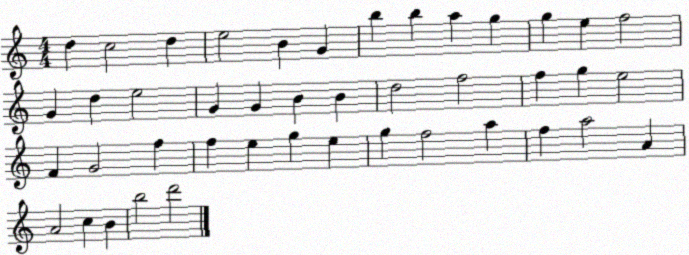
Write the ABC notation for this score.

X:1
T:
M:4/4
L:1/8
K:C
d2 c4 d2 | e4 B2 G2 | b2 b2 a2 g2 | g2 e2 f4 |
G2 d2 e4 | G2 G2 B2 B2 | d4 f4 | f2 g2 e4 |
F2 G4 f2 | f2 e2 g2 e2 | g2 f4 a2 | f2 a4 A2 |
A4 c2 B2 | b4 d'4 |]